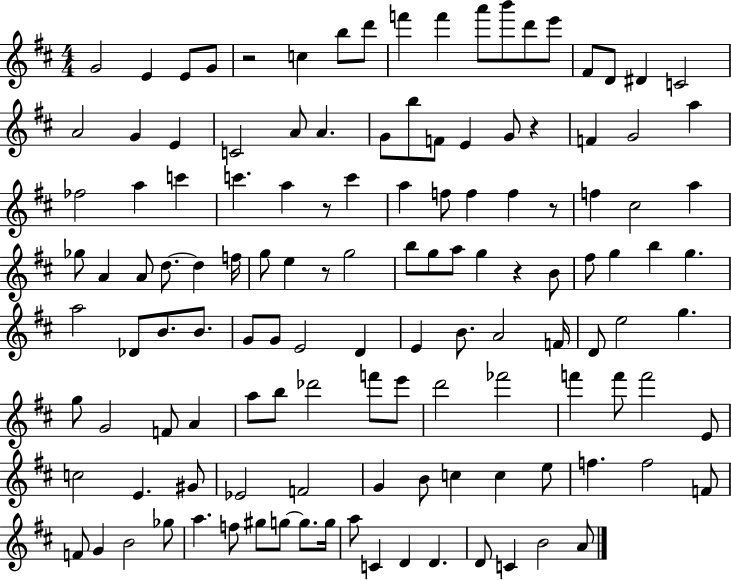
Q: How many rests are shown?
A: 6